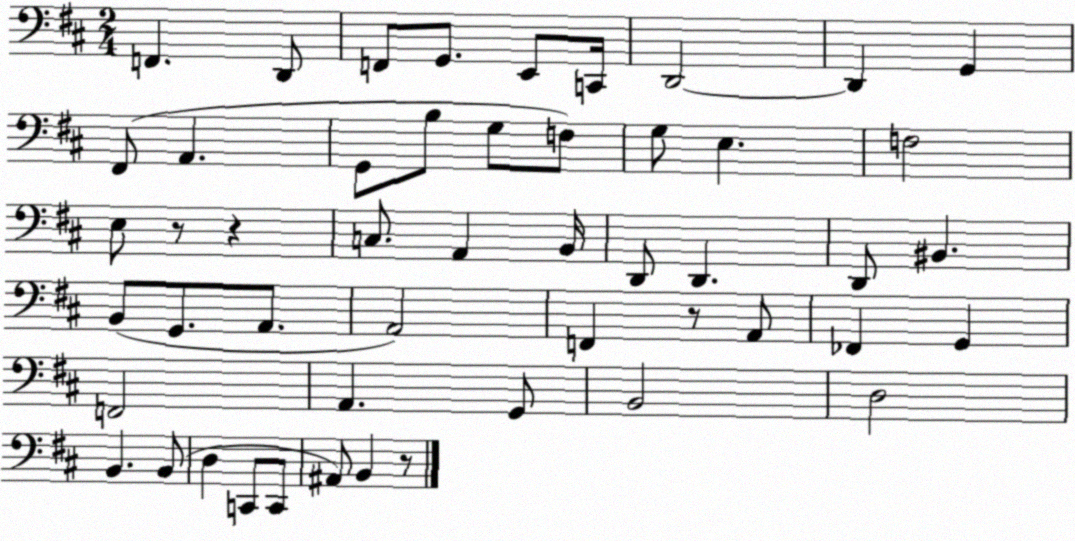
X:1
T:
M:2/4
L:1/8
K:D clef=bass
=F,,3 D,, | =F,, G,,3/2 E,, =C,,/2 | D,,4- | D,,2 G,,2 |
(F,, A,,3 | G,, B, G, =F,) | G, E,3 | =F,4 |
E, z z2 | =C,3/2 A,,2 B,,/2 | D,, D,,3 | D,, ^B,,3 |
(B,, G,,3/2 A,,3/2 | A,,4) | =F,,2 z A,, | _F,,2 G,,2 |
=F,,4 | A,,3 G,, | B,,4 | D,4 |
B,,3 (B,, | D,2 =C,, =C,, | ^A,,) B,,2 z |]